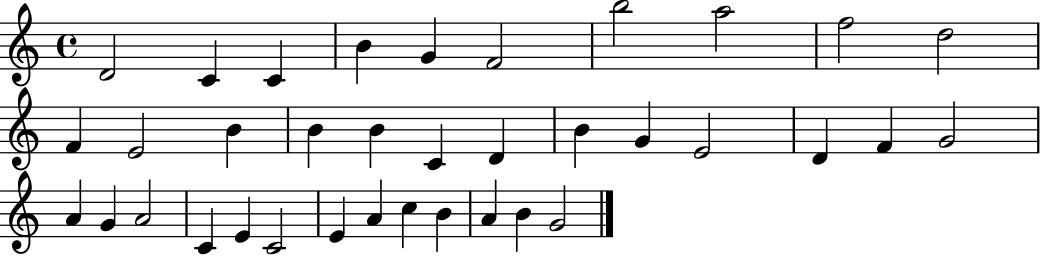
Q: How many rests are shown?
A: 0